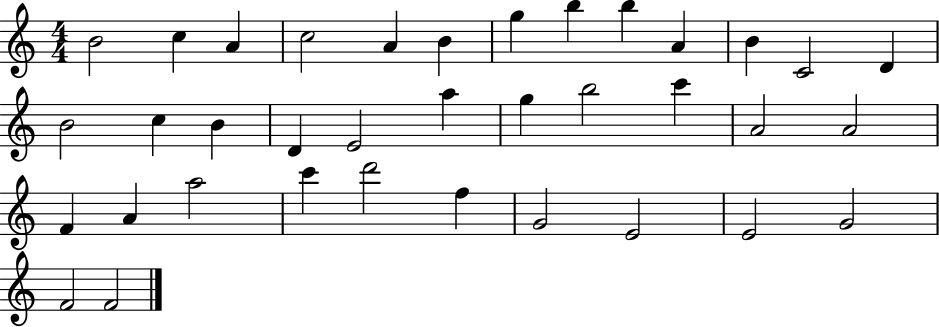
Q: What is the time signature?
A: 4/4